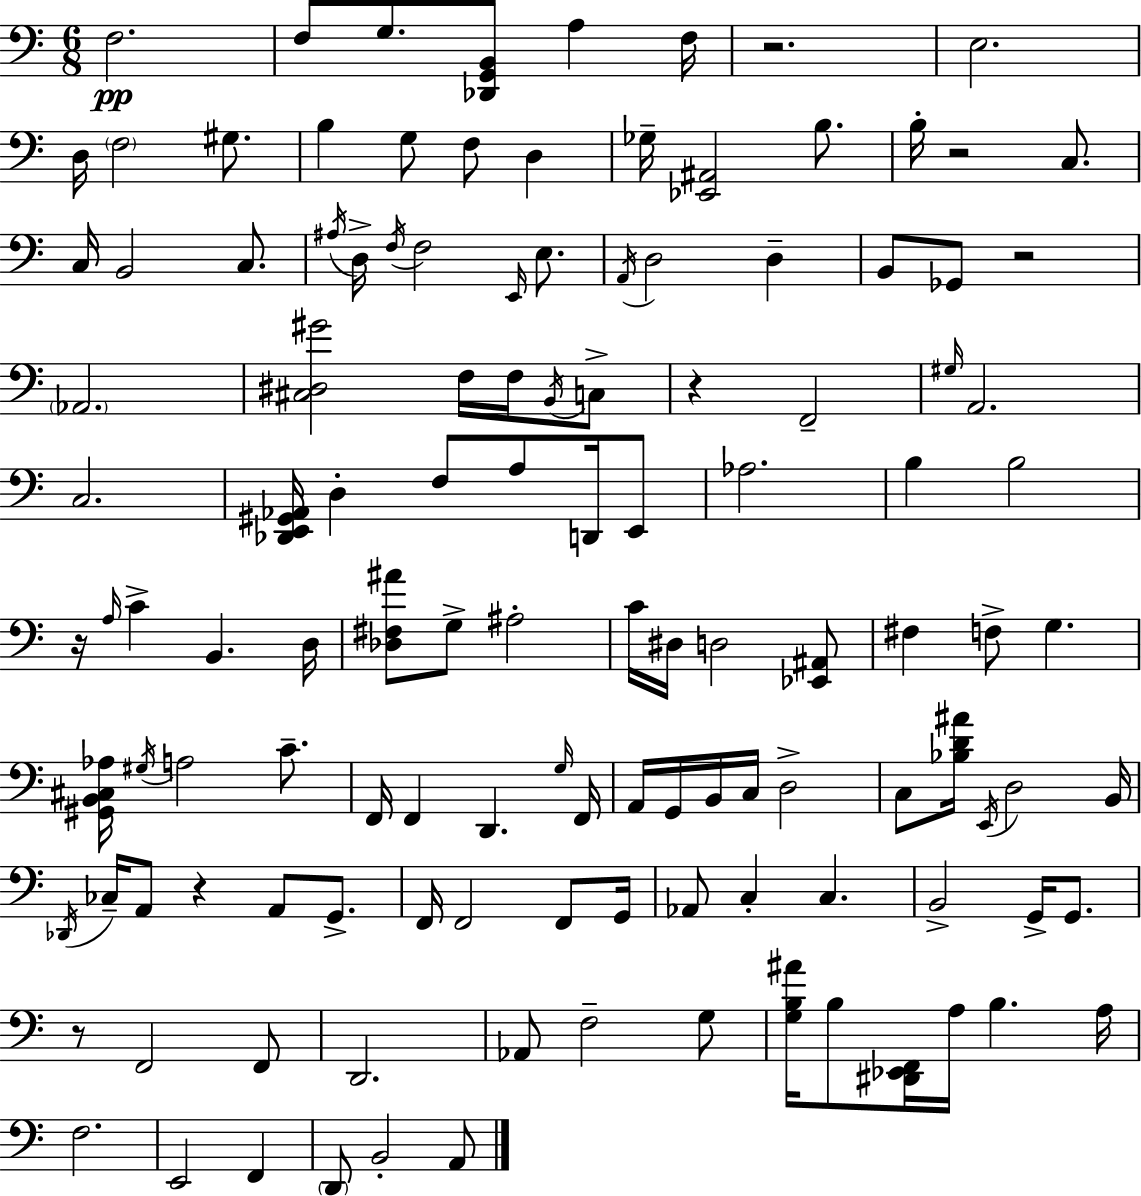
{
  \clef bass
  \numericTimeSignature
  \time 6/8
  \key a \minor
  f2.\pp | f8 g8. <des, g, b,>8 a4 f16 | r2. | e2. | \break d16 \parenthesize f2 gis8. | b4 g8 f8 d4 | ges16-- <ees, ais,>2 b8. | b16-. r2 c8. | \break c16 b,2 c8. | \acciaccatura { ais16 } d16-> \acciaccatura { f16 } f2 \grace { e,16 } e8. | \acciaccatura { a,16 } d2 d4-- | b,8 ges,8 r2 | \break \parenthesize aes,2. | <cis dis gis'>2 f16 f16 \acciaccatura { b,16 } c8-> | r4 f,2-- | \grace { gis16 } a,2. | \break c2. | <des, e, gis, aes,>16 d4-. f8 a8 d,16 e,8 | aes2. | b4 b2 | \break r16 \grace { a16 } c'4-> b,4. d16 | <des fis ais'>8 g8-> ais2-. | c'16 dis16 d2 <ees, ais,>8 | fis4 f8-> g4. | \break <gis, b, cis aes>16 \acciaccatura { gis16 } a2 c'8.-- | f,16 f,4 d,4. \grace { g16 } f,16 | a,16 g,16 b,16 c16 d2-> | c8 <bes d' ais'>16 \acciaccatura { e,16 } d2 b,16 | \break \acciaccatura { des,16 } ces16-- a,8 r4 a,8 g,8.-> | f,16 f,2 f,8 g,16 | aes,8 c4-. c4. | b,2-> g,16-> g,8. | \break r8 f,2 f,8 | d,2. | aes,8 f2-- g8 | <g b ais'>16 b8 <dis, ees, f,>16 a16 b4. a16 | \break f2. | e,2 f,4 | \parenthesize d,8 b,2-. a,8 | \bar "|."
}